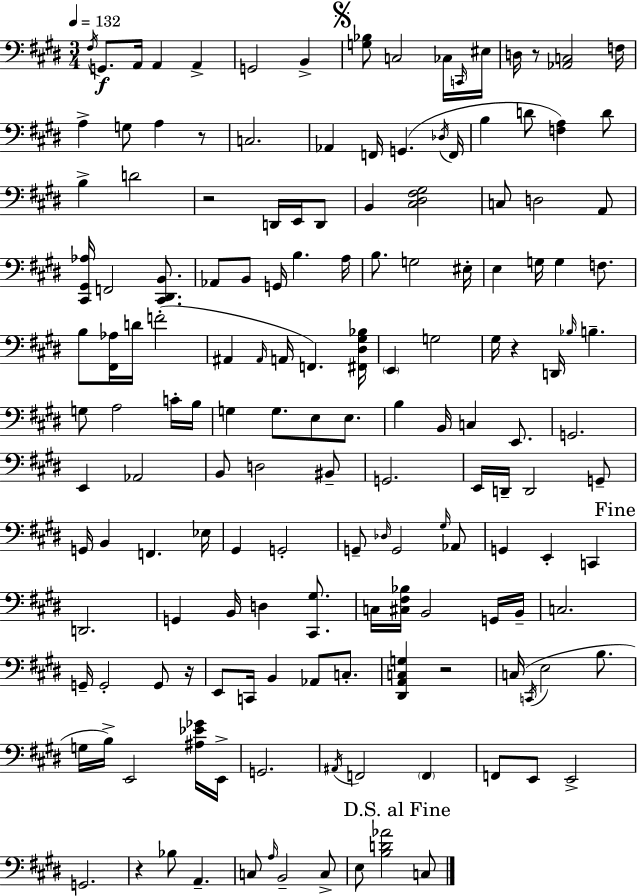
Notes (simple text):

{F#3/s} G2/e. A2/s A2/q A2/q G2/h B2/q [G3,Bb3]/e C3/h Cb3/s {C2/s} E#3/s D3/s R/e [Ab2,C3]/h F3/s A3/q G3/e A3/q R/e C3/h. Ab2/q F2/s G2/q. {Db3/s} F2/s B3/q D4/e [F3,A3]/q D4/e B3/q D4/h R/h D2/s E2/s D2/e B2/q [C#3,D#3,F#3,G#3]/h C3/e D3/h A2/e [C#2,G#2,Ab3]/s F2/h [C#2,D#2,B2]/e. Ab2/e B2/e G2/s B3/q. A3/s B3/e. G3/h E#3/s E3/q G3/s G3/q F3/e. B3/e [F#2,Ab3]/s D4/s F4/h A#2/q {A#2/s} A2/s F2/q. [F#2,D#3,G#3,Bb3]/s E2/q G3/h G#3/s R/q D2/s {Bb3/s} B3/q. G3/e A3/h C4/s B3/s G3/q G3/e. E3/e E3/e. B3/q B2/s C3/q E2/e. G2/h. E2/q Ab2/h B2/e D3/h B#2/e G2/h. E2/s D2/s D2/h G2/e G2/s B2/q F2/q. Eb3/s G#2/q G2/h G2/e {Db3/s} G2/h {G#3/s} Ab2/e G2/q E2/q C2/q D2/h. G2/q B2/s D3/q [C#2,G#3]/e. C3/s [C#3,F#3,Bb3]/s B2/h G2/s B2/s C3/h. G2/s G2/h G2/e R/s E2/e C2/s B2/q Ab2/e C3/e. [D#2,A2,C3,G3]/q R/h C3/s {C2/s} E3/h B3/e. G3/s B3/s E2/h [A#3,Eb4,Gb4]/s E2/s G2/h. {A#2/s} F2/h F2/q F2/e E2/e E2/h G2/h. R/q Bb3/e A2/q. C3/e {A3/s} B2/h C3/e E3/e [B3,D4,Ab4]/h C3/e